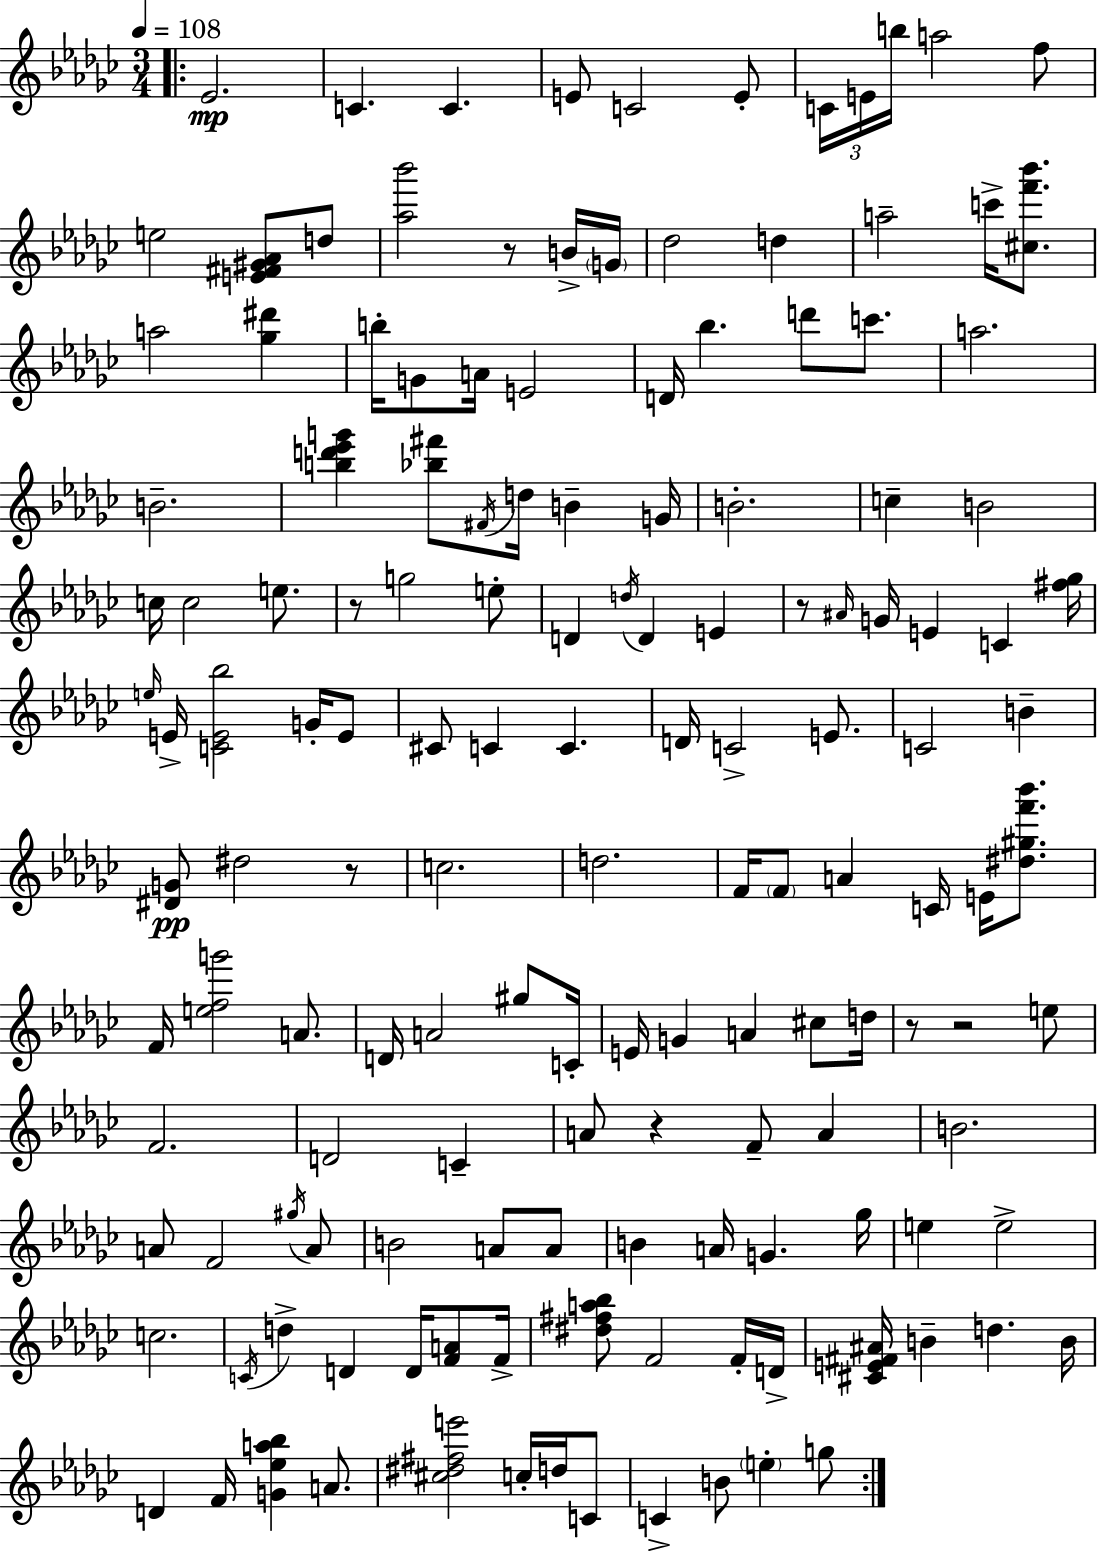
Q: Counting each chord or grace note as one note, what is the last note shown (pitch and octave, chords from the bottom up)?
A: G5